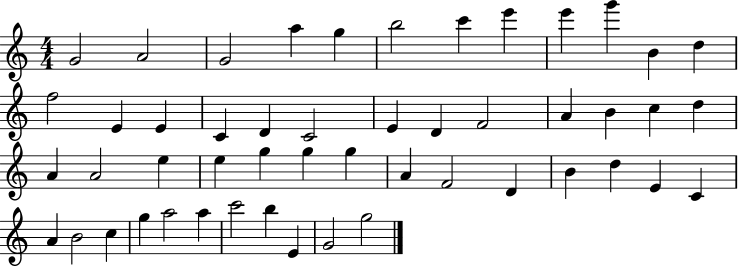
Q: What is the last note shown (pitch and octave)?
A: G5